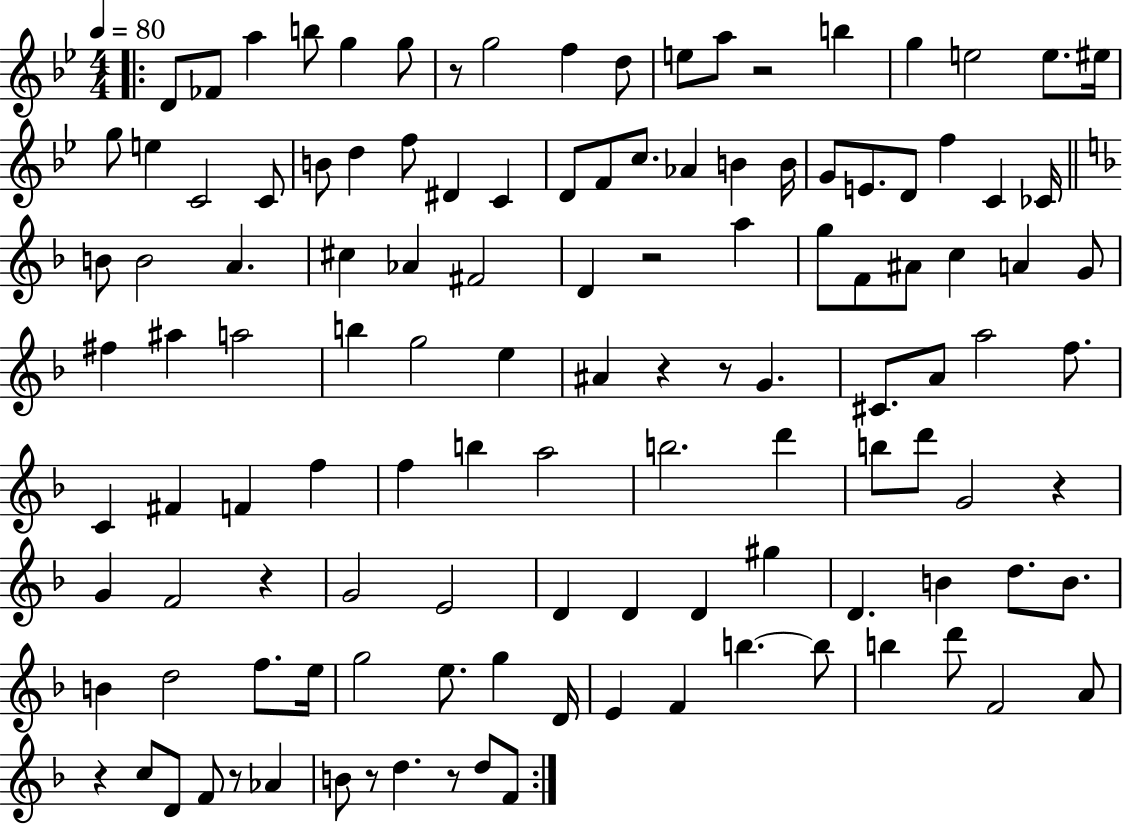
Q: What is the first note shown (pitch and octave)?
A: D4